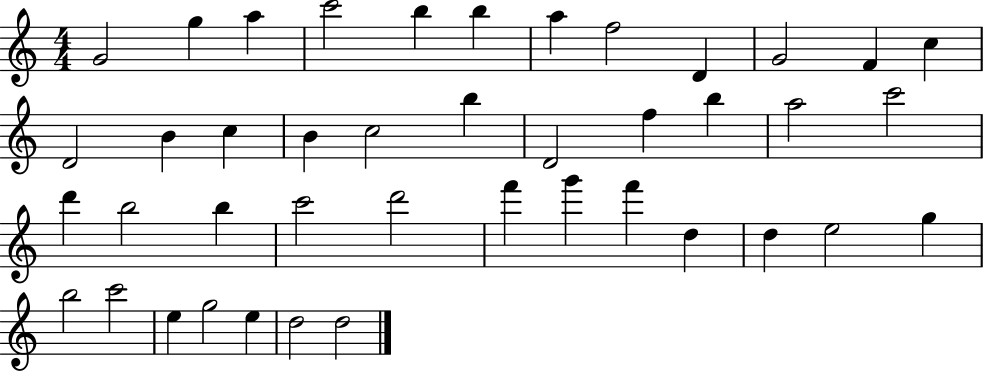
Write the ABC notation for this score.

X:1
T:
M:4/4
L:1/8
K:C
G4 g2 a2 | c'4 b2 b2 | a2 f4 D2 | G4 F2 c2 |
D4 B2 c2 | B2 c4 b2 | D4 f2 b2 | a4 c'4 |
d'2 b4 b2 | c'4 d'4 | f'2 g'2 f'2 d2 | d2 e4 g2 |
b4 c'4 | e2 g4 e2 | d4 d4 |]